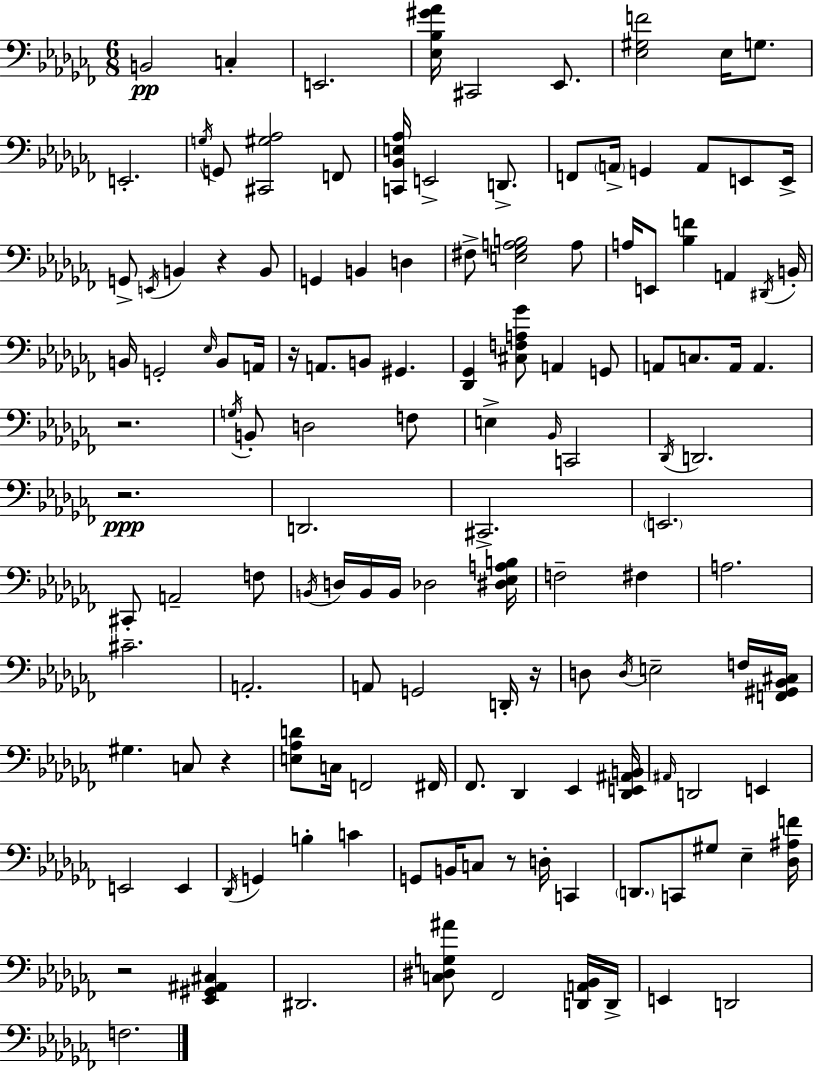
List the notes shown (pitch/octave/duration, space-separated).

B2/h C3/q E2/h. [Eb3,Bb3,G#4,Ab4]/s C#2/h Eb2/e. [Eb3,G#3,F4]/h Eb3/s G3/e. E2/h. {G3/s} G2/e [C#2,G#3,Ab3]/h F2/e [C2,Bb2,E3,Ab3]/s E2/h D2/e. F2/e A2/s G2/q A2/e E2/e E2/s G2/e {E2/s} B2/q R/q B2/e G2/q B2/q D3/q F#3/e [E3,Gb3,A3,B3]/h A3/e A3/s E2/e [Bb3,F4]/q A2/q {D#2/s} B2/s B2/s G2/h {Eb3/s} B2/e A2/s R/s A2/e. B2/e G#2/q. [Db2,Gb2]/q [C#3,F3,A3,Gb4]/e A2/q G2/e A2/e C3/e. A2/s A2/q. R/h. {G3/s} B2/e D3/h F3/e E3/q {Bb2/s} C2/h {Db2/s} D2/h. R/h. D2/h. C#2/h. E2/h. C#2/e A2/h F3/e {B2/s} D3/s B2/s B2/s Db3/h [D#3,Eb3,A3,B3]/s F3/h F#3/q A3/h. C#4/h. A2/h. A2/e G2/h D2/s R/s D3/e {D3/s} E3/h F3/s [F2,G#2,Bb2,C#3]/s G#3/q. C3/e R/q [E3,Ab3,D4]/e C3/s F2/h F#2/s Fb2/e. Db2/q Eb2/q [Db2,E2,A#2,B2]/s {A#2/s} D2/h E2/q E2/h E2/q {Db2/s} G2/q B3/q C4/q G2/e B2/s C3/e R/e D3/s C2/q D2/e. C2/e G#3/e Eb3/q [Db3,A#3,F4]/s R/h [Eb2,G#2,A#2,C#3]/q D#2/h. [C3,D#3,G3,A#4]/e Fb2/h [D2,A2,Bb2]/s D2/s E2/q D2/h F3/h.